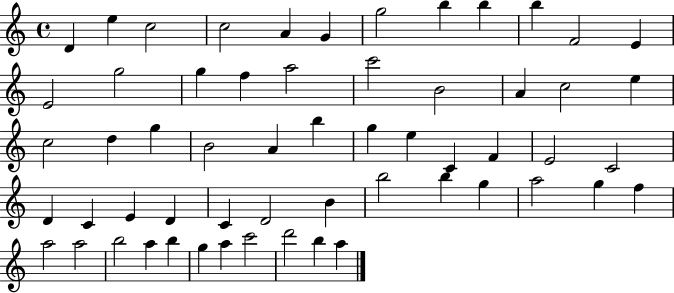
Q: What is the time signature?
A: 4/4